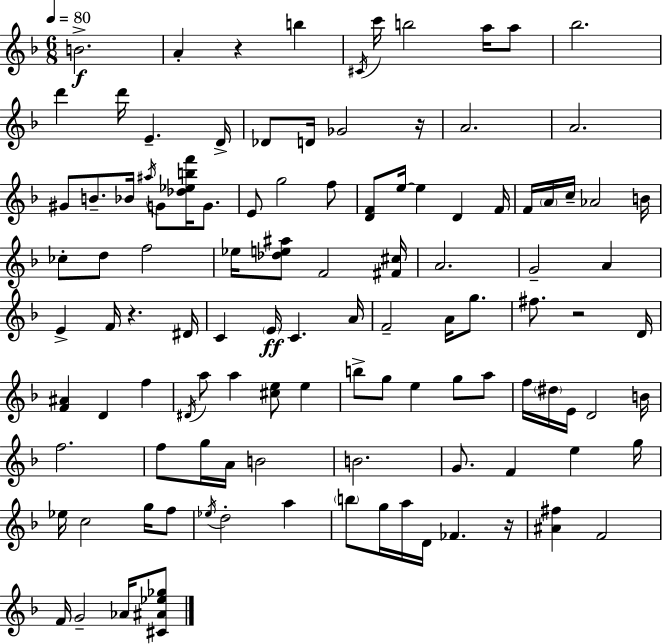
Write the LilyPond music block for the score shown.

{
  \clef treble
  \numericTimeSignature
  \time 6/8
  \key d \minor
  \tempo 4 = 80
  b'2.->\f | a'4-. r4 b''4 | \acciaccatura { cis'16 } c'''16 b''2 a''16 a''8 | bes''2. | \break d'''4 d'''16 e'4.-- d'16-> | des'8 d'16 ges'2 r16 | a'2. | a'2. | \break gis'8 b'8.-- bes'16 \acciaccatura { ais''16 } g'8 <des'' ees'' b'' f'''>16 g'8. | e'8 g''2 f''8 | <d' f'>8 e''16~ e''4 d'4 f'16 | f'16 \parenthesize a'16 c''16-- aes'2 b'16 | \break ces''8-. d''8 f''2 | ees''16 <des'' e'' ais''>8 f'2 <fis' cis''>16 | a'2. | g'2-- a'4 | \break e'4-> f'16 r4. dis'16 | c'4 \parenthesize e'16\ff c'4. a'16 | f'2-- a'16 g''8. | fis''8. r2 d'16 | \break <f' ais'>4 d'4 f''4 | \acciaccatura { dis'16 } a''8 a''4 <cis'' e''>8 e''4 | b''8-> g''8 e''4 g''8 a''8 | f''16 \parenthesize dis''16 e'16 d'2 b'16 | \break f''2. | f''8 g''16 a'16 b'2 | b'2. | g'8. f'4 e''4 g''16 | \break ees''16 c''2 g''16 f''8 | \acciaccatura { ees''16 } d''2-. a''4 | \parenthesize b''8 g''16 a''16 d'16 fes'4. r16 | <ais' fis''>4 f'2 | \break f'16 g'2-- aes'16 <cis' ais' ees'' ges''>8 | \bar "|."
}